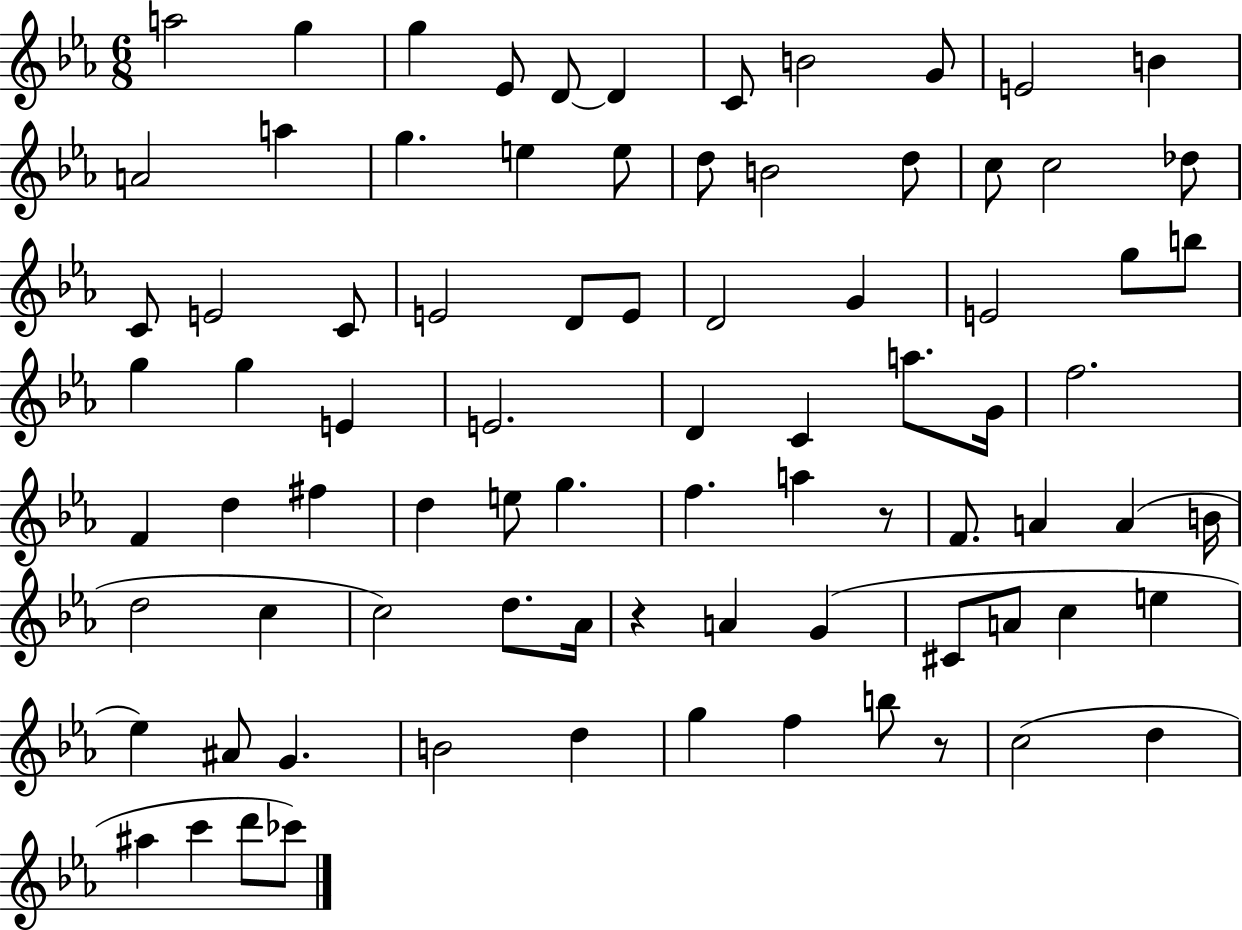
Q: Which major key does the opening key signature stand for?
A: Eb major